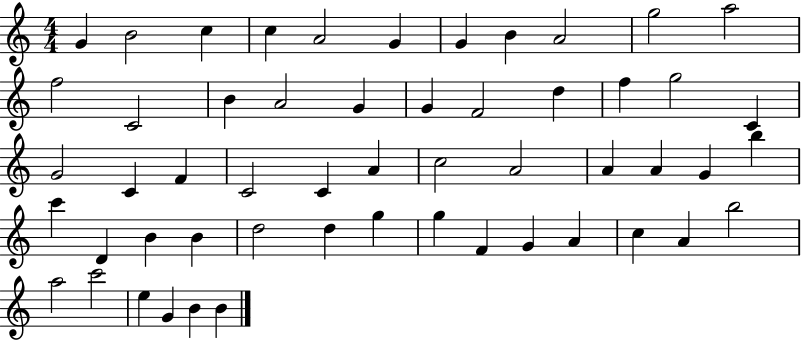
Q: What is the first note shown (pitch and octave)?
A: G4